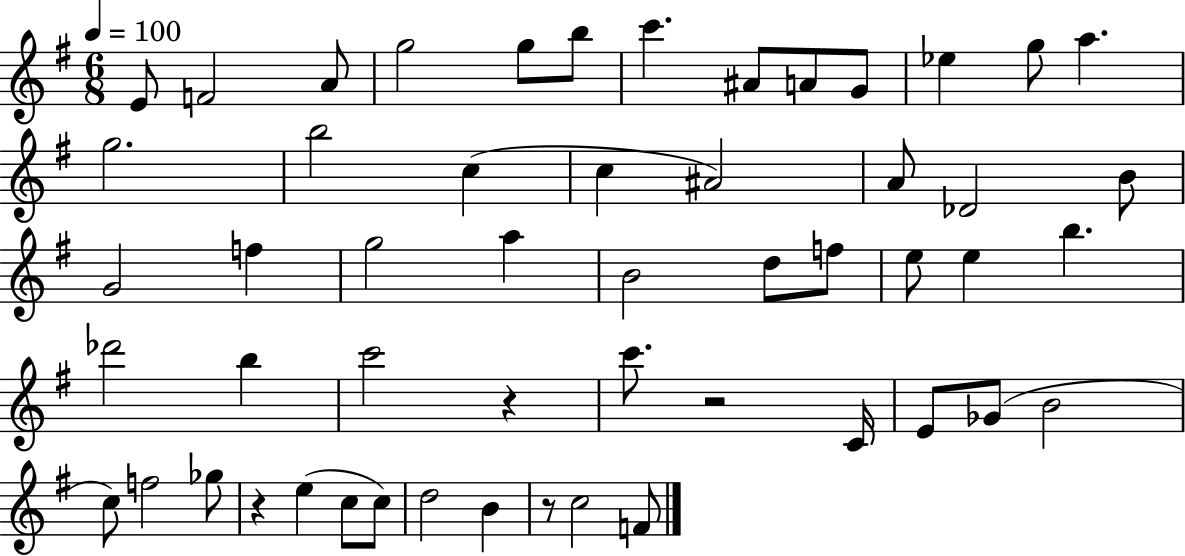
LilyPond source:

{
  \clef treble
  \numericTimeSignature
  \time 6/8
  \key g \major
  \tempo 4 = 100
  e'8 f'2 a'8 | g''2 g''8 b''8 | c'''4. ais'8 a'8 g'8 | ees''4 g''8 a''4. | \break g''2. | b''2 c''4( | c''4 ais'2) | a'8 des'2 b'8 | \break g'2 f''4 | g''2 a''4 | b'2 d''8 f''8 | e''8 e''4 b''4. | \break des'''2 b''4 | c'''2 r4 | c'''8. r2 c'16 | e'8 ges'8( b'2 | \break c''8) f''2 ges''8 | r4 e''4( c''8 c''8) | d''2 b'4 | r8 c''2 f'8 | \break \bar "|."
}